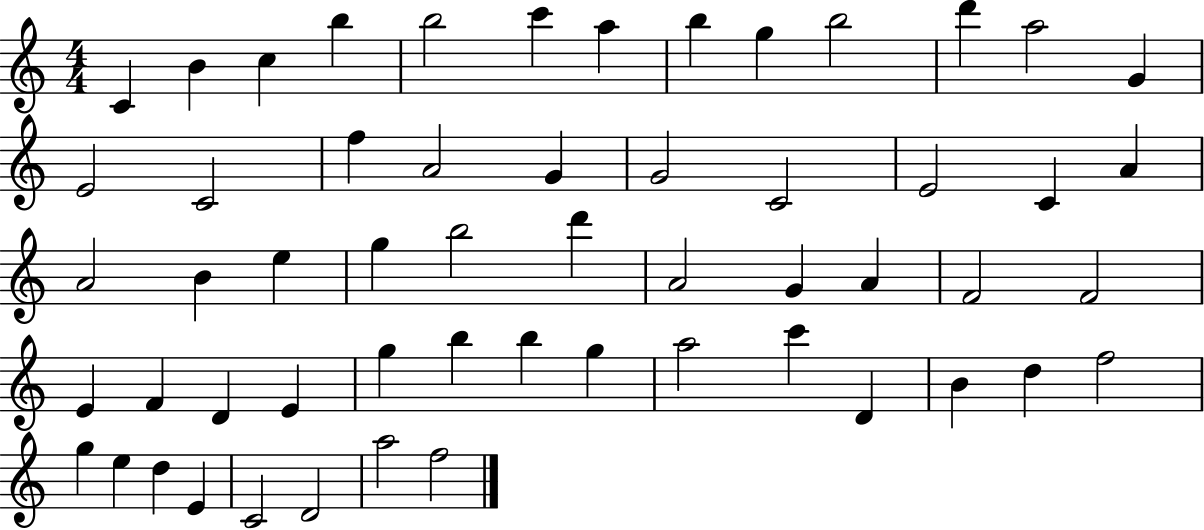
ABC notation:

X:1
T:
M:4/4
L:1/8
K:C
C2 B2 c2 b2 | b4 c'2 a2 | b2 g2 b4 | d'2 a4 G2 |
E4 C4 | f2 A4 G2 | G4 C4 | E4 C2 A2 |
A4 B2 e2 | g2 b4 d'2 | A4 G2 A2 | F4 F4 |
E2 F2 D2 E2 | g2 b2 b2 g2 | a4 c'2 D2 | B2 d2 f4 |
g2 e2 d2 E2 | C4 D4 | a4 f4 |]